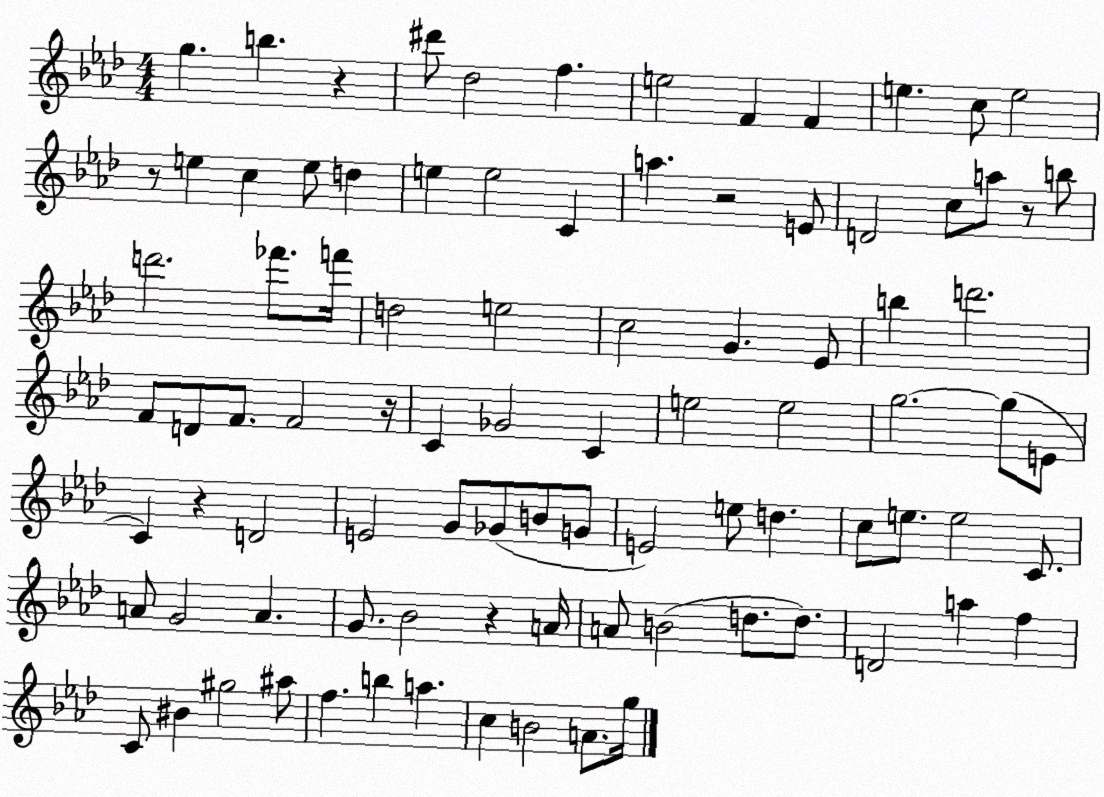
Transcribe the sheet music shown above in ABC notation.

X:1
T:
M:4/4
L:1/8
K:Ab
g3 =b3 z2 | ^d' _d4 f3 | =e4 F2 F2 | =e3 c =e4 |
z =e2 c2 =e =d2 | =e2 =e4 C2 | =a3 z4 =E | =D4 c =a z =b |
=d'6 _f'3/2 =f'/2 | =d4 =e4 | c4 G3 E | =b2 =d'6 |
F =D F3/2 F4 z/2 | C2 _G4 C2 | =e4 =e4 | g6- (g =E |
C2) z2 =D4 | =E4 G (_G =B =G | =E4) =e =d3 | c =e3/2 =e4 C3/2 |
=A G4 =A3 | G3/2 B4 z2 =A/2 | =A (=B4 =d3/2 =d3/2) | =D4 =a2 f2 |
C ^B2 ^g4 ^a | f3 =b2 =a3 | c2 =B4 =A3/2 g/2 |]